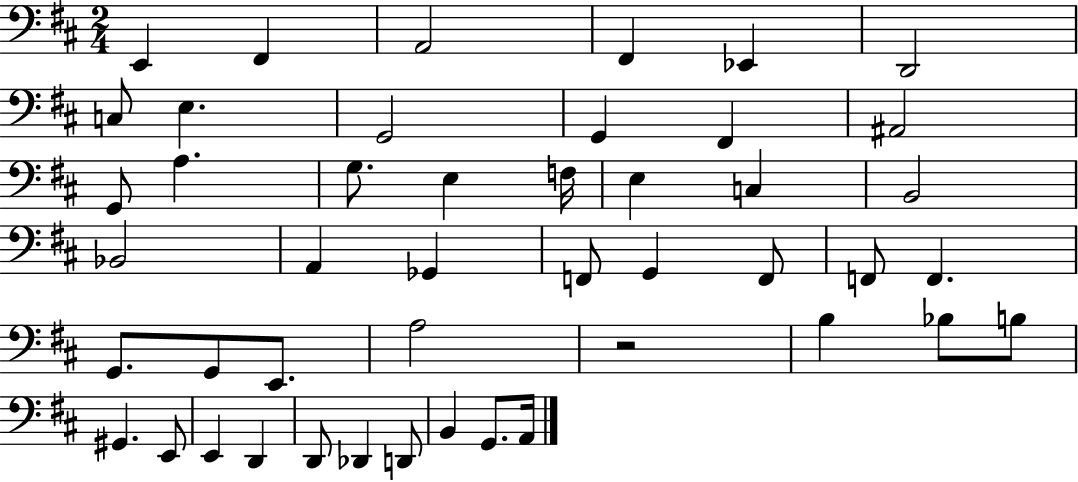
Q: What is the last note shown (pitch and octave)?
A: A2